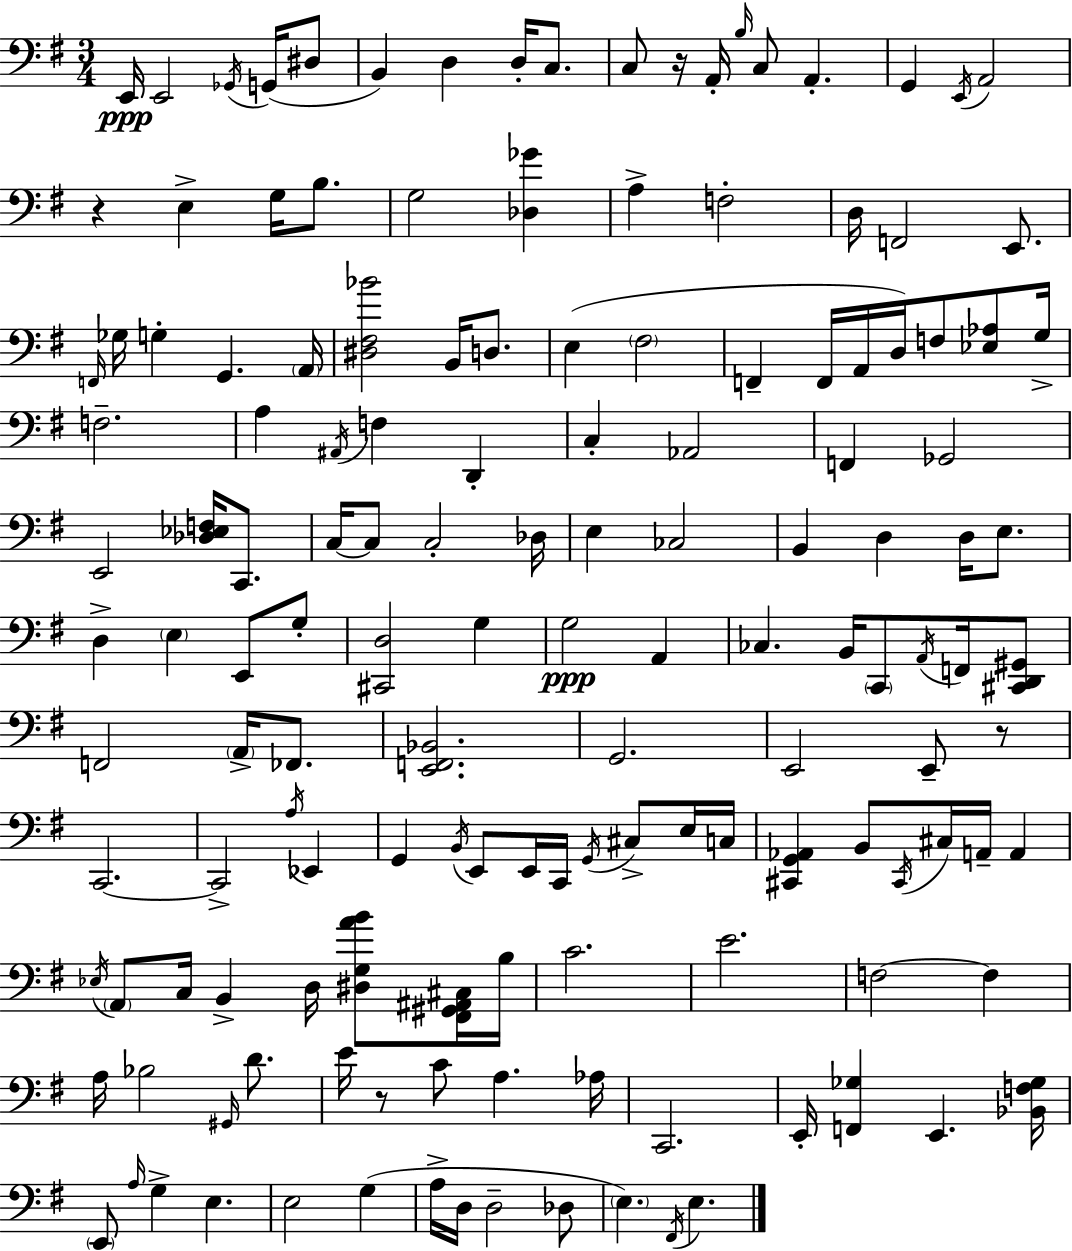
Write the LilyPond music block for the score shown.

{
  \clef bass
  \numericTimeSignature
  \time 3/4
  \key g \major
  e,16\ppp e,2 \acciaccatura { ges,16 } g,16( dis8 | b,4) d4 d16-. c8. | c8 r16 a,16-. \grace { b16 } c8 a,4.-. | g,4 \acciaccatura { e,16 } a,2 | \break r4 e4-> g16 b8. | g2 <des ges'>4 | a4-> f2-. | d16 f,2 e,8. | \break \grace { f,16 } ges16 g4-. g,4. \parenthesize a,16 | <dis fis bes'>2 b,16 d8. | e4( \parenthesize fis2 | f,4-- f,16 a,16 d16) f8 <ees aes>8 g16-> | \break f2.-- | a4 \acciaccatura { ais,16 } f4 d,4-. | c4-. aes,2 | f,4 ges,2 | \break e,2 <des ees f>16 c,8. | c16~ c8 c2-. des16 | e4 ces2 | b,4 d4 d16 e8. | \break d4-> \parenthesize e4 e,8 g8-. | <cis, d>2 g4 | g2\ppp a,4 | ces4. b,16 \parenthesize c,8 \acciaccatura { a,16 } f,16 <cis, d, gis,>8 | \break f,2 \parenthesize a,16-> fes,8. | <e, f, bes,>2. | g,2. | e,2 e,8-- r8 | \break c,2.~ | c,2-> \acciaccatura { a16 } ees,4 | g,4 \acciaccatura { b,16 } e,8 e,16 c,16 \acciaccatura { g,16 } cis8-> e16 c16 | <cis, g, aes,>4 b,8 \acciaccatura { cis,16 } cis16 a,16-- a,4 | \break \acciaccatura { ees16 } \parenthesize a,8 c16 b,4-> d16 <dis g a' b'>8 <fis, gis, ais, cis>16 b16 | c'2. | e'2. | f2~ f4 | \break a16 bes2 \grace { gis,16 } d'8. | e'16 r8 c'8 a4. aes16 | c,2. | e,16-. <f, ges>4 e,4. <bes, f ges>16 | \break \parenthesize e,8 \grace { a16 } g4-> e4. | e2 g4( | a16-> d16 d2-- des8 | \parenthesize e4.) \acciaccatura { fis,16 } e4. | \break \bar "|."
}